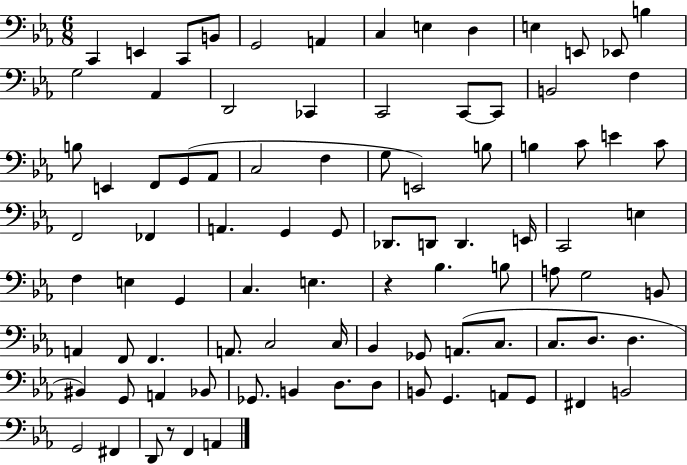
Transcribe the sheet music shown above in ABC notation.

X:1
T:
M:6/8
L:1/8
K:Eb clef=bass
C,,2 =E,,2 C,, =B,, | G,,4 =A,,2 | C,2 =E,2 D,2 | =E,2 =E,, _E,, =B,2 |
G,4 A,,2 | D,,4 _C,,2 | C,,4 C,,- C,, | =B,,4 F,2 |
=B, =E,,2 F,, (G,, A,, | C,4 F,2 | G, =E,,4) =B, | =B,2 C =E2 C |
F,,4 _F,,2 | =A,,3 G,,2 G,, | _D,,3/2 =D,, =D,,3 =E,,/2 | C,,4 =E,2 |
F,2 =E,2 G,,2 | C,3 =E,3 | z2 B,3 =B, | =A, G,4 =B,, |
=A,,2 F,, F,,3 | =A,,3/2 C,4 C,/2 | B,,2 _G,, (=A,,3/2 C,3/2 | C,3/2 D,3/2 D,3 |
^B,,2) G,, =A,,2 _B,, | _G,,3/2 =B,,2 D,3/2 D, | =B,, G,,3 =A,, G,, | ^F,,2 =B,,4 |
G,,4 ^F,,2 | D,, z F,,2 =A,,2 |]